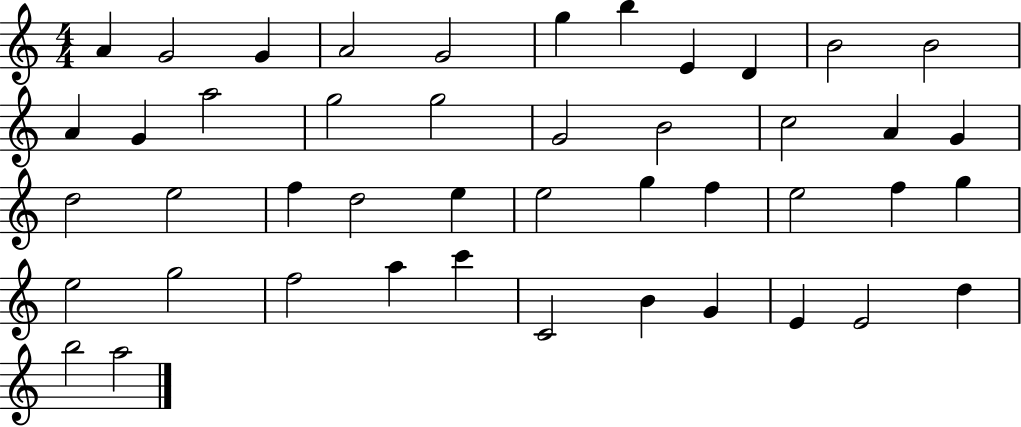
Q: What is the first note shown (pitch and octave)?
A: A4